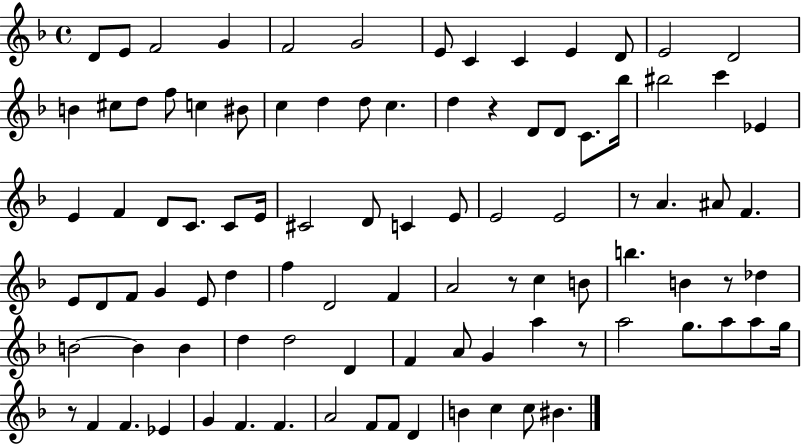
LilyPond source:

{
  \clef treble
  \time 4/4
  \defaultTimeSignature
  \key f \major
  d'8 e'8 f'2 g'4 | f'2 g'2 | e'8 c'4 c'4 e'4 d'8 | e'2 d'2 | \break b'4 cis''8 d''8 f''8 c''4 bis'8 | c''4 d''4 d''8 c''4. | d''4 r4 d'8 d'8 c'8. bes''16 | bis''2 c'''4 ees'4 | \break e'4 f'4 d'8 c'8. c'8 e'16 | cis'2 d'8 c'4 e'8 | e'2 e'2 | r8 a'4. ais'8 f'4. | \break e'8 d'8 f'8 g'4 e'8 d''4 | f''4 d'2 f'4 | a'2 r8 c''4 b'8 | b''4. b'4 r8 des''4 | \break b'2~ b'4 b'4 | d''4 d''2 d'4 | f'4 a'8 g'4 a''4 r8 | a''2 g''8. a''8 a''8 g''16 | \break r8 f'4 f'4. ees'4 | g'4 f'4. f'4. | a'2 f'8 f'8 d'4 | b'4 c''4 c''8 bis'4. | \break \bar "|."
}